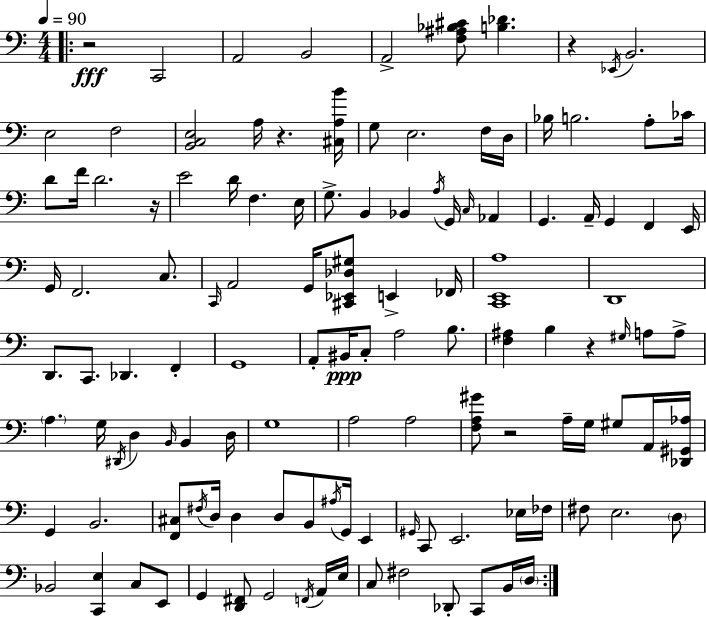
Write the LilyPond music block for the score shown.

{
  \clef bass
  \numericTimeSignature
  \time 4/4
  \key c \major
  \tempo 4 = 90
  \repeat volta 2 { \bar ".|:" r2\fff c,2 | a,2 b,2 | a,2-> <f ais bes cis'>8 <b des'>4. | r4 \acciaccatura { ees,16 } b,2. | \break e2 f2 | <b, c e>2 a16 r4. <cis a b'>16 | g8 e2. f16 d16 | bes16 b2. a8-. ces'16 | \break d'8 f'16 d'2. r16 | e'2 d'16 f4. e16 | g8.-> b,4 bes,4 \acciaccatura { a16 } g,16 \grace { c16 } aes,4 | g,4. a,16-- g,4 f,4 e,16 | \break g,16 f,2. c8. | \grace { c,16 } a,2 g,16 <cis, ees, des gis>8 e,4-> fes,16 | <c, e, a>1 | d,1 | \break d,8. c,8. des,4. f,4-. | g,1 | a,8-. bis,16\ppp c8-. a2 b8. | <f ais>4 b4 r4 \grace { gis16 } a8 a8-> | \break \parenthesize a4. g16 \acciaccatura { dis,16 } d4 \grace { b,16 } b,4 d16 | g1 | a2 a2 | <f a gis'>8 r2 a16-- g16 gis8 a,16 <des, gis, aes>16 | \break g,4 b,2. | <f, cis>8 \acciaccatura { fis16 } d16 d4 d8 b,8 \acciaccatura { ais16 } g,16 e,4 | \grace { gis,16 } c,8 e,2. ees16 fes16 | fis8 e2. \parenthesize d8 | \break bes,2 <c, e>4 c8 e,8 | g,4 <d, fis,>8 g,2 \acciaccatura { f,16 } a,16 e16 | c8 fis2 des,8-. c,8 b,16 \parenthesize d16 | }
}